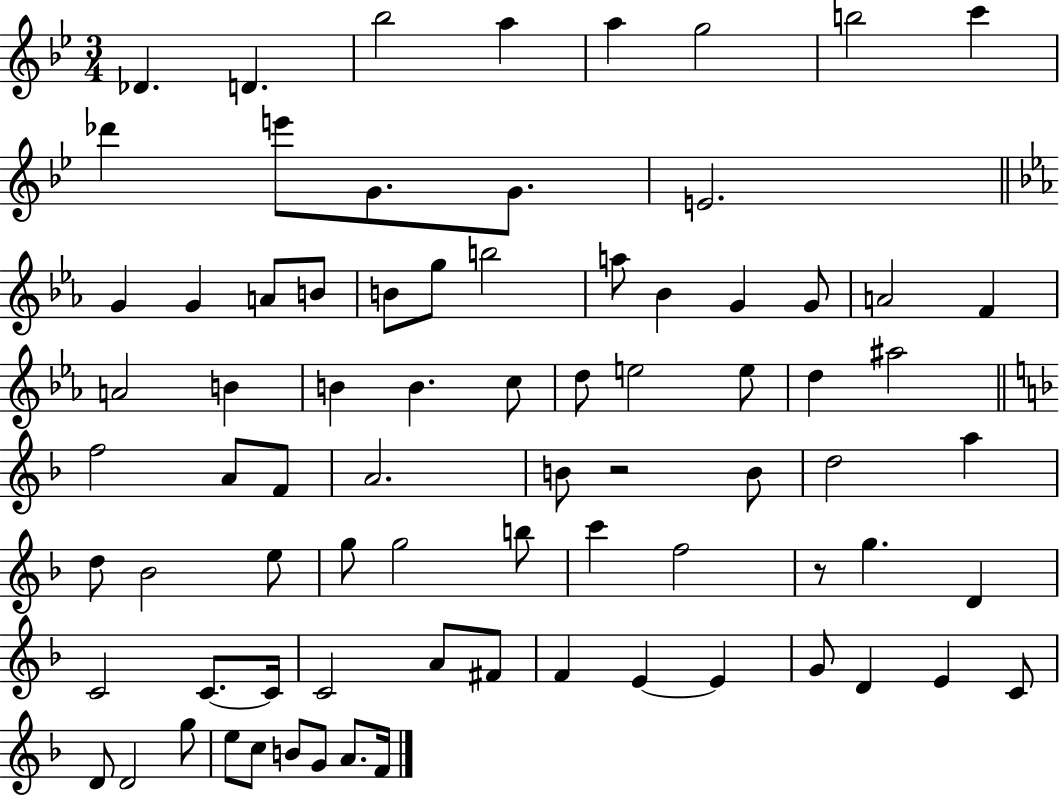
X:1
T:
M:3/4
L:1/8
K:Bb
_D3 =D3 | b4 a2 | a2 g4 | =b4 c'2 |
_d'2 =e' G3/2 G3/2 | =E6 ||
K:Cm
G2 G2 =A =B | =B g =b4 | =a B2 G2 G | =A4 F2 |
=A4 =B2 | =B2 =B3 c | d =e4 =e | d2 ^a4 ||
K:Dm
f4 A F | A6 | =B z4 =B | d4 a2 |
d B4 e | g g4 =b | c'2 f4 | z g3 D2 |
C4 C3/2- C/2 | C4 A ^F | F2 E2- E2 | G D2 E2 C |
D D4 g | e c =B G A3/2 F/2 |]